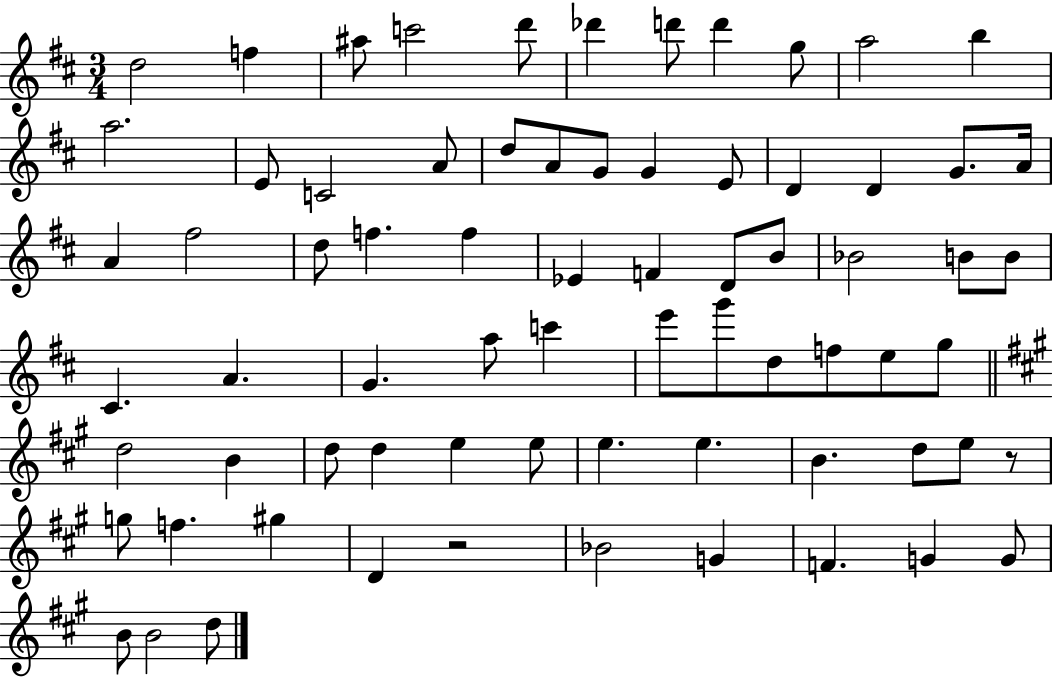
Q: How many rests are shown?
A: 2